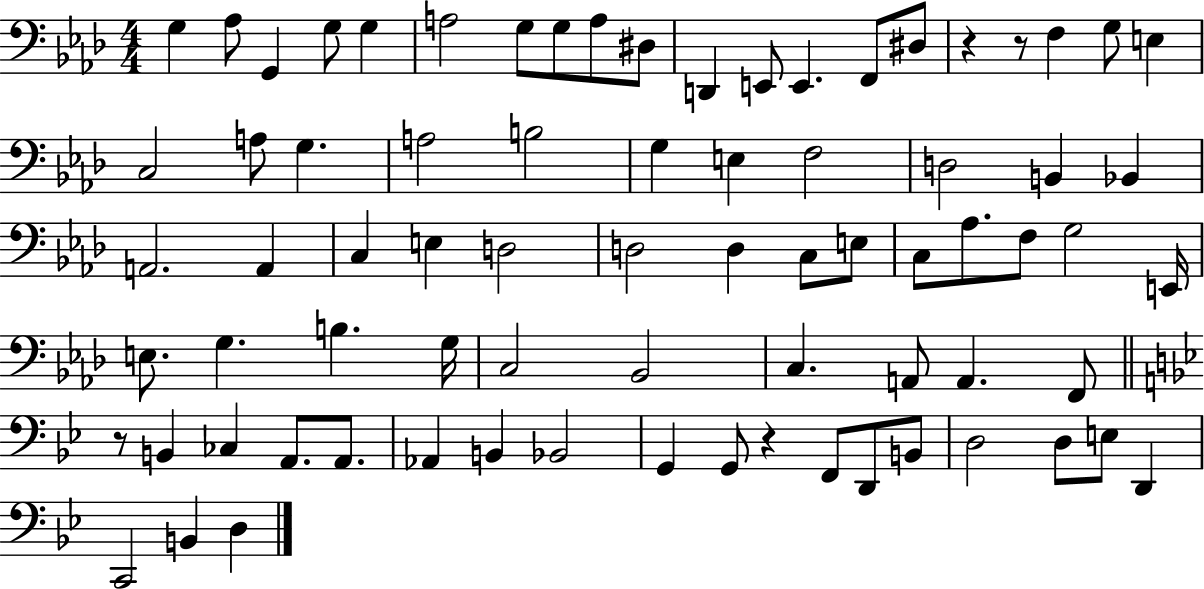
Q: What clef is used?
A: bass